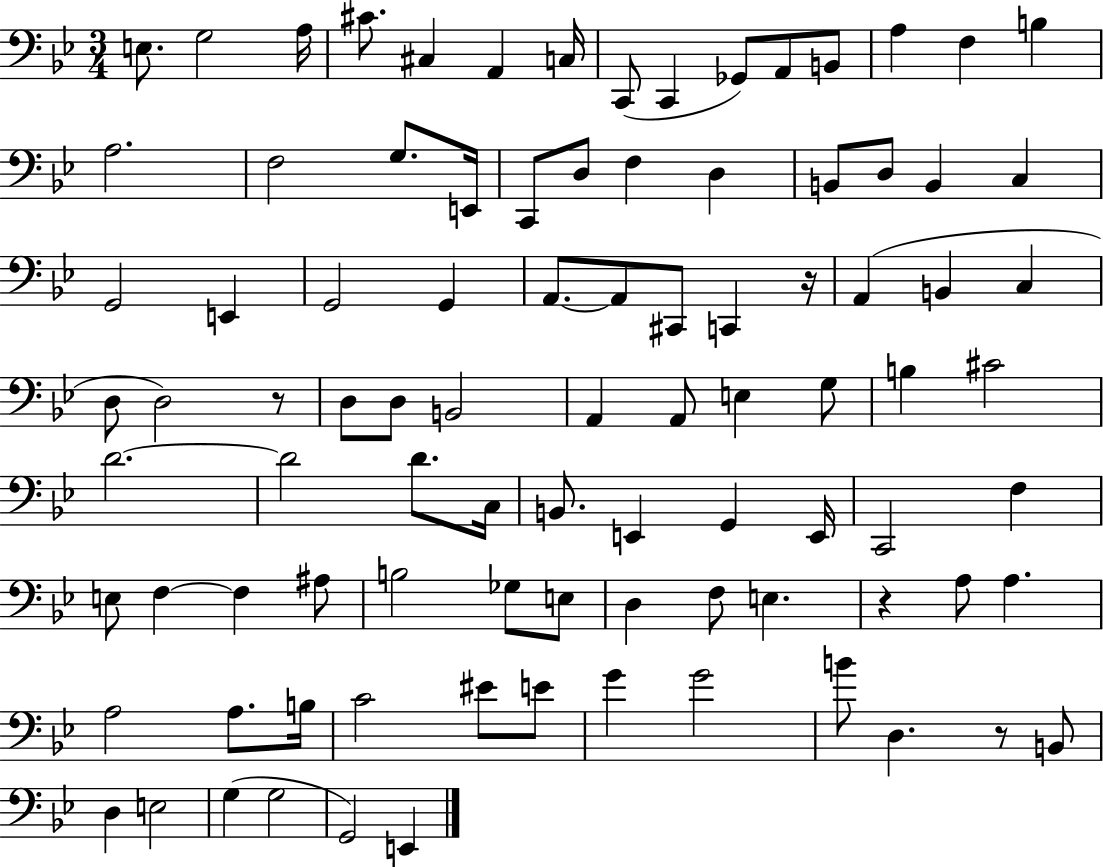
X:1
T:
M:3/4
L:1/8
K:Bb clef=bass
=E,3/2 G,4 A,/2 | ^C3/2 ^C,2 A,,2 =C,/2 | (C,, C,,2 _G,,) A,, =B,, | A,2 F,2 =B,2 |
A,6 | F,4 G,3/2 =E,,/2 | C,, D, F,2 D,2 | =B,, D, =B,,2 C,2 |
G,,4 =E,,2 | G,,4 G,,2 | A,,3/2- A,, ^C,, =C,,2 z/2 | (A,,2 =B,,2 C,2 |
D, D,4) z | D, D, =B,,4 | A,,2 A,, =E,2 G, | =B,2 ^C4 |
D6- | D4 D3/2 C,/2 | =B,,3/2 =E,,2 G,,2 =E,,/2 | C,,4 F,2 |
=E, F,2- F,2 ^A, | =B,4 _G, =E, | D,2 F, =E,3 | z2 A, A,3 |
A,4 A,3/2 =B,/2 | C4 ^E =E | G2 G4 | =B D,3 z =B,, |
D,2 =E,4 | (G,2 G,4 | G,,4) =E,,2 |]